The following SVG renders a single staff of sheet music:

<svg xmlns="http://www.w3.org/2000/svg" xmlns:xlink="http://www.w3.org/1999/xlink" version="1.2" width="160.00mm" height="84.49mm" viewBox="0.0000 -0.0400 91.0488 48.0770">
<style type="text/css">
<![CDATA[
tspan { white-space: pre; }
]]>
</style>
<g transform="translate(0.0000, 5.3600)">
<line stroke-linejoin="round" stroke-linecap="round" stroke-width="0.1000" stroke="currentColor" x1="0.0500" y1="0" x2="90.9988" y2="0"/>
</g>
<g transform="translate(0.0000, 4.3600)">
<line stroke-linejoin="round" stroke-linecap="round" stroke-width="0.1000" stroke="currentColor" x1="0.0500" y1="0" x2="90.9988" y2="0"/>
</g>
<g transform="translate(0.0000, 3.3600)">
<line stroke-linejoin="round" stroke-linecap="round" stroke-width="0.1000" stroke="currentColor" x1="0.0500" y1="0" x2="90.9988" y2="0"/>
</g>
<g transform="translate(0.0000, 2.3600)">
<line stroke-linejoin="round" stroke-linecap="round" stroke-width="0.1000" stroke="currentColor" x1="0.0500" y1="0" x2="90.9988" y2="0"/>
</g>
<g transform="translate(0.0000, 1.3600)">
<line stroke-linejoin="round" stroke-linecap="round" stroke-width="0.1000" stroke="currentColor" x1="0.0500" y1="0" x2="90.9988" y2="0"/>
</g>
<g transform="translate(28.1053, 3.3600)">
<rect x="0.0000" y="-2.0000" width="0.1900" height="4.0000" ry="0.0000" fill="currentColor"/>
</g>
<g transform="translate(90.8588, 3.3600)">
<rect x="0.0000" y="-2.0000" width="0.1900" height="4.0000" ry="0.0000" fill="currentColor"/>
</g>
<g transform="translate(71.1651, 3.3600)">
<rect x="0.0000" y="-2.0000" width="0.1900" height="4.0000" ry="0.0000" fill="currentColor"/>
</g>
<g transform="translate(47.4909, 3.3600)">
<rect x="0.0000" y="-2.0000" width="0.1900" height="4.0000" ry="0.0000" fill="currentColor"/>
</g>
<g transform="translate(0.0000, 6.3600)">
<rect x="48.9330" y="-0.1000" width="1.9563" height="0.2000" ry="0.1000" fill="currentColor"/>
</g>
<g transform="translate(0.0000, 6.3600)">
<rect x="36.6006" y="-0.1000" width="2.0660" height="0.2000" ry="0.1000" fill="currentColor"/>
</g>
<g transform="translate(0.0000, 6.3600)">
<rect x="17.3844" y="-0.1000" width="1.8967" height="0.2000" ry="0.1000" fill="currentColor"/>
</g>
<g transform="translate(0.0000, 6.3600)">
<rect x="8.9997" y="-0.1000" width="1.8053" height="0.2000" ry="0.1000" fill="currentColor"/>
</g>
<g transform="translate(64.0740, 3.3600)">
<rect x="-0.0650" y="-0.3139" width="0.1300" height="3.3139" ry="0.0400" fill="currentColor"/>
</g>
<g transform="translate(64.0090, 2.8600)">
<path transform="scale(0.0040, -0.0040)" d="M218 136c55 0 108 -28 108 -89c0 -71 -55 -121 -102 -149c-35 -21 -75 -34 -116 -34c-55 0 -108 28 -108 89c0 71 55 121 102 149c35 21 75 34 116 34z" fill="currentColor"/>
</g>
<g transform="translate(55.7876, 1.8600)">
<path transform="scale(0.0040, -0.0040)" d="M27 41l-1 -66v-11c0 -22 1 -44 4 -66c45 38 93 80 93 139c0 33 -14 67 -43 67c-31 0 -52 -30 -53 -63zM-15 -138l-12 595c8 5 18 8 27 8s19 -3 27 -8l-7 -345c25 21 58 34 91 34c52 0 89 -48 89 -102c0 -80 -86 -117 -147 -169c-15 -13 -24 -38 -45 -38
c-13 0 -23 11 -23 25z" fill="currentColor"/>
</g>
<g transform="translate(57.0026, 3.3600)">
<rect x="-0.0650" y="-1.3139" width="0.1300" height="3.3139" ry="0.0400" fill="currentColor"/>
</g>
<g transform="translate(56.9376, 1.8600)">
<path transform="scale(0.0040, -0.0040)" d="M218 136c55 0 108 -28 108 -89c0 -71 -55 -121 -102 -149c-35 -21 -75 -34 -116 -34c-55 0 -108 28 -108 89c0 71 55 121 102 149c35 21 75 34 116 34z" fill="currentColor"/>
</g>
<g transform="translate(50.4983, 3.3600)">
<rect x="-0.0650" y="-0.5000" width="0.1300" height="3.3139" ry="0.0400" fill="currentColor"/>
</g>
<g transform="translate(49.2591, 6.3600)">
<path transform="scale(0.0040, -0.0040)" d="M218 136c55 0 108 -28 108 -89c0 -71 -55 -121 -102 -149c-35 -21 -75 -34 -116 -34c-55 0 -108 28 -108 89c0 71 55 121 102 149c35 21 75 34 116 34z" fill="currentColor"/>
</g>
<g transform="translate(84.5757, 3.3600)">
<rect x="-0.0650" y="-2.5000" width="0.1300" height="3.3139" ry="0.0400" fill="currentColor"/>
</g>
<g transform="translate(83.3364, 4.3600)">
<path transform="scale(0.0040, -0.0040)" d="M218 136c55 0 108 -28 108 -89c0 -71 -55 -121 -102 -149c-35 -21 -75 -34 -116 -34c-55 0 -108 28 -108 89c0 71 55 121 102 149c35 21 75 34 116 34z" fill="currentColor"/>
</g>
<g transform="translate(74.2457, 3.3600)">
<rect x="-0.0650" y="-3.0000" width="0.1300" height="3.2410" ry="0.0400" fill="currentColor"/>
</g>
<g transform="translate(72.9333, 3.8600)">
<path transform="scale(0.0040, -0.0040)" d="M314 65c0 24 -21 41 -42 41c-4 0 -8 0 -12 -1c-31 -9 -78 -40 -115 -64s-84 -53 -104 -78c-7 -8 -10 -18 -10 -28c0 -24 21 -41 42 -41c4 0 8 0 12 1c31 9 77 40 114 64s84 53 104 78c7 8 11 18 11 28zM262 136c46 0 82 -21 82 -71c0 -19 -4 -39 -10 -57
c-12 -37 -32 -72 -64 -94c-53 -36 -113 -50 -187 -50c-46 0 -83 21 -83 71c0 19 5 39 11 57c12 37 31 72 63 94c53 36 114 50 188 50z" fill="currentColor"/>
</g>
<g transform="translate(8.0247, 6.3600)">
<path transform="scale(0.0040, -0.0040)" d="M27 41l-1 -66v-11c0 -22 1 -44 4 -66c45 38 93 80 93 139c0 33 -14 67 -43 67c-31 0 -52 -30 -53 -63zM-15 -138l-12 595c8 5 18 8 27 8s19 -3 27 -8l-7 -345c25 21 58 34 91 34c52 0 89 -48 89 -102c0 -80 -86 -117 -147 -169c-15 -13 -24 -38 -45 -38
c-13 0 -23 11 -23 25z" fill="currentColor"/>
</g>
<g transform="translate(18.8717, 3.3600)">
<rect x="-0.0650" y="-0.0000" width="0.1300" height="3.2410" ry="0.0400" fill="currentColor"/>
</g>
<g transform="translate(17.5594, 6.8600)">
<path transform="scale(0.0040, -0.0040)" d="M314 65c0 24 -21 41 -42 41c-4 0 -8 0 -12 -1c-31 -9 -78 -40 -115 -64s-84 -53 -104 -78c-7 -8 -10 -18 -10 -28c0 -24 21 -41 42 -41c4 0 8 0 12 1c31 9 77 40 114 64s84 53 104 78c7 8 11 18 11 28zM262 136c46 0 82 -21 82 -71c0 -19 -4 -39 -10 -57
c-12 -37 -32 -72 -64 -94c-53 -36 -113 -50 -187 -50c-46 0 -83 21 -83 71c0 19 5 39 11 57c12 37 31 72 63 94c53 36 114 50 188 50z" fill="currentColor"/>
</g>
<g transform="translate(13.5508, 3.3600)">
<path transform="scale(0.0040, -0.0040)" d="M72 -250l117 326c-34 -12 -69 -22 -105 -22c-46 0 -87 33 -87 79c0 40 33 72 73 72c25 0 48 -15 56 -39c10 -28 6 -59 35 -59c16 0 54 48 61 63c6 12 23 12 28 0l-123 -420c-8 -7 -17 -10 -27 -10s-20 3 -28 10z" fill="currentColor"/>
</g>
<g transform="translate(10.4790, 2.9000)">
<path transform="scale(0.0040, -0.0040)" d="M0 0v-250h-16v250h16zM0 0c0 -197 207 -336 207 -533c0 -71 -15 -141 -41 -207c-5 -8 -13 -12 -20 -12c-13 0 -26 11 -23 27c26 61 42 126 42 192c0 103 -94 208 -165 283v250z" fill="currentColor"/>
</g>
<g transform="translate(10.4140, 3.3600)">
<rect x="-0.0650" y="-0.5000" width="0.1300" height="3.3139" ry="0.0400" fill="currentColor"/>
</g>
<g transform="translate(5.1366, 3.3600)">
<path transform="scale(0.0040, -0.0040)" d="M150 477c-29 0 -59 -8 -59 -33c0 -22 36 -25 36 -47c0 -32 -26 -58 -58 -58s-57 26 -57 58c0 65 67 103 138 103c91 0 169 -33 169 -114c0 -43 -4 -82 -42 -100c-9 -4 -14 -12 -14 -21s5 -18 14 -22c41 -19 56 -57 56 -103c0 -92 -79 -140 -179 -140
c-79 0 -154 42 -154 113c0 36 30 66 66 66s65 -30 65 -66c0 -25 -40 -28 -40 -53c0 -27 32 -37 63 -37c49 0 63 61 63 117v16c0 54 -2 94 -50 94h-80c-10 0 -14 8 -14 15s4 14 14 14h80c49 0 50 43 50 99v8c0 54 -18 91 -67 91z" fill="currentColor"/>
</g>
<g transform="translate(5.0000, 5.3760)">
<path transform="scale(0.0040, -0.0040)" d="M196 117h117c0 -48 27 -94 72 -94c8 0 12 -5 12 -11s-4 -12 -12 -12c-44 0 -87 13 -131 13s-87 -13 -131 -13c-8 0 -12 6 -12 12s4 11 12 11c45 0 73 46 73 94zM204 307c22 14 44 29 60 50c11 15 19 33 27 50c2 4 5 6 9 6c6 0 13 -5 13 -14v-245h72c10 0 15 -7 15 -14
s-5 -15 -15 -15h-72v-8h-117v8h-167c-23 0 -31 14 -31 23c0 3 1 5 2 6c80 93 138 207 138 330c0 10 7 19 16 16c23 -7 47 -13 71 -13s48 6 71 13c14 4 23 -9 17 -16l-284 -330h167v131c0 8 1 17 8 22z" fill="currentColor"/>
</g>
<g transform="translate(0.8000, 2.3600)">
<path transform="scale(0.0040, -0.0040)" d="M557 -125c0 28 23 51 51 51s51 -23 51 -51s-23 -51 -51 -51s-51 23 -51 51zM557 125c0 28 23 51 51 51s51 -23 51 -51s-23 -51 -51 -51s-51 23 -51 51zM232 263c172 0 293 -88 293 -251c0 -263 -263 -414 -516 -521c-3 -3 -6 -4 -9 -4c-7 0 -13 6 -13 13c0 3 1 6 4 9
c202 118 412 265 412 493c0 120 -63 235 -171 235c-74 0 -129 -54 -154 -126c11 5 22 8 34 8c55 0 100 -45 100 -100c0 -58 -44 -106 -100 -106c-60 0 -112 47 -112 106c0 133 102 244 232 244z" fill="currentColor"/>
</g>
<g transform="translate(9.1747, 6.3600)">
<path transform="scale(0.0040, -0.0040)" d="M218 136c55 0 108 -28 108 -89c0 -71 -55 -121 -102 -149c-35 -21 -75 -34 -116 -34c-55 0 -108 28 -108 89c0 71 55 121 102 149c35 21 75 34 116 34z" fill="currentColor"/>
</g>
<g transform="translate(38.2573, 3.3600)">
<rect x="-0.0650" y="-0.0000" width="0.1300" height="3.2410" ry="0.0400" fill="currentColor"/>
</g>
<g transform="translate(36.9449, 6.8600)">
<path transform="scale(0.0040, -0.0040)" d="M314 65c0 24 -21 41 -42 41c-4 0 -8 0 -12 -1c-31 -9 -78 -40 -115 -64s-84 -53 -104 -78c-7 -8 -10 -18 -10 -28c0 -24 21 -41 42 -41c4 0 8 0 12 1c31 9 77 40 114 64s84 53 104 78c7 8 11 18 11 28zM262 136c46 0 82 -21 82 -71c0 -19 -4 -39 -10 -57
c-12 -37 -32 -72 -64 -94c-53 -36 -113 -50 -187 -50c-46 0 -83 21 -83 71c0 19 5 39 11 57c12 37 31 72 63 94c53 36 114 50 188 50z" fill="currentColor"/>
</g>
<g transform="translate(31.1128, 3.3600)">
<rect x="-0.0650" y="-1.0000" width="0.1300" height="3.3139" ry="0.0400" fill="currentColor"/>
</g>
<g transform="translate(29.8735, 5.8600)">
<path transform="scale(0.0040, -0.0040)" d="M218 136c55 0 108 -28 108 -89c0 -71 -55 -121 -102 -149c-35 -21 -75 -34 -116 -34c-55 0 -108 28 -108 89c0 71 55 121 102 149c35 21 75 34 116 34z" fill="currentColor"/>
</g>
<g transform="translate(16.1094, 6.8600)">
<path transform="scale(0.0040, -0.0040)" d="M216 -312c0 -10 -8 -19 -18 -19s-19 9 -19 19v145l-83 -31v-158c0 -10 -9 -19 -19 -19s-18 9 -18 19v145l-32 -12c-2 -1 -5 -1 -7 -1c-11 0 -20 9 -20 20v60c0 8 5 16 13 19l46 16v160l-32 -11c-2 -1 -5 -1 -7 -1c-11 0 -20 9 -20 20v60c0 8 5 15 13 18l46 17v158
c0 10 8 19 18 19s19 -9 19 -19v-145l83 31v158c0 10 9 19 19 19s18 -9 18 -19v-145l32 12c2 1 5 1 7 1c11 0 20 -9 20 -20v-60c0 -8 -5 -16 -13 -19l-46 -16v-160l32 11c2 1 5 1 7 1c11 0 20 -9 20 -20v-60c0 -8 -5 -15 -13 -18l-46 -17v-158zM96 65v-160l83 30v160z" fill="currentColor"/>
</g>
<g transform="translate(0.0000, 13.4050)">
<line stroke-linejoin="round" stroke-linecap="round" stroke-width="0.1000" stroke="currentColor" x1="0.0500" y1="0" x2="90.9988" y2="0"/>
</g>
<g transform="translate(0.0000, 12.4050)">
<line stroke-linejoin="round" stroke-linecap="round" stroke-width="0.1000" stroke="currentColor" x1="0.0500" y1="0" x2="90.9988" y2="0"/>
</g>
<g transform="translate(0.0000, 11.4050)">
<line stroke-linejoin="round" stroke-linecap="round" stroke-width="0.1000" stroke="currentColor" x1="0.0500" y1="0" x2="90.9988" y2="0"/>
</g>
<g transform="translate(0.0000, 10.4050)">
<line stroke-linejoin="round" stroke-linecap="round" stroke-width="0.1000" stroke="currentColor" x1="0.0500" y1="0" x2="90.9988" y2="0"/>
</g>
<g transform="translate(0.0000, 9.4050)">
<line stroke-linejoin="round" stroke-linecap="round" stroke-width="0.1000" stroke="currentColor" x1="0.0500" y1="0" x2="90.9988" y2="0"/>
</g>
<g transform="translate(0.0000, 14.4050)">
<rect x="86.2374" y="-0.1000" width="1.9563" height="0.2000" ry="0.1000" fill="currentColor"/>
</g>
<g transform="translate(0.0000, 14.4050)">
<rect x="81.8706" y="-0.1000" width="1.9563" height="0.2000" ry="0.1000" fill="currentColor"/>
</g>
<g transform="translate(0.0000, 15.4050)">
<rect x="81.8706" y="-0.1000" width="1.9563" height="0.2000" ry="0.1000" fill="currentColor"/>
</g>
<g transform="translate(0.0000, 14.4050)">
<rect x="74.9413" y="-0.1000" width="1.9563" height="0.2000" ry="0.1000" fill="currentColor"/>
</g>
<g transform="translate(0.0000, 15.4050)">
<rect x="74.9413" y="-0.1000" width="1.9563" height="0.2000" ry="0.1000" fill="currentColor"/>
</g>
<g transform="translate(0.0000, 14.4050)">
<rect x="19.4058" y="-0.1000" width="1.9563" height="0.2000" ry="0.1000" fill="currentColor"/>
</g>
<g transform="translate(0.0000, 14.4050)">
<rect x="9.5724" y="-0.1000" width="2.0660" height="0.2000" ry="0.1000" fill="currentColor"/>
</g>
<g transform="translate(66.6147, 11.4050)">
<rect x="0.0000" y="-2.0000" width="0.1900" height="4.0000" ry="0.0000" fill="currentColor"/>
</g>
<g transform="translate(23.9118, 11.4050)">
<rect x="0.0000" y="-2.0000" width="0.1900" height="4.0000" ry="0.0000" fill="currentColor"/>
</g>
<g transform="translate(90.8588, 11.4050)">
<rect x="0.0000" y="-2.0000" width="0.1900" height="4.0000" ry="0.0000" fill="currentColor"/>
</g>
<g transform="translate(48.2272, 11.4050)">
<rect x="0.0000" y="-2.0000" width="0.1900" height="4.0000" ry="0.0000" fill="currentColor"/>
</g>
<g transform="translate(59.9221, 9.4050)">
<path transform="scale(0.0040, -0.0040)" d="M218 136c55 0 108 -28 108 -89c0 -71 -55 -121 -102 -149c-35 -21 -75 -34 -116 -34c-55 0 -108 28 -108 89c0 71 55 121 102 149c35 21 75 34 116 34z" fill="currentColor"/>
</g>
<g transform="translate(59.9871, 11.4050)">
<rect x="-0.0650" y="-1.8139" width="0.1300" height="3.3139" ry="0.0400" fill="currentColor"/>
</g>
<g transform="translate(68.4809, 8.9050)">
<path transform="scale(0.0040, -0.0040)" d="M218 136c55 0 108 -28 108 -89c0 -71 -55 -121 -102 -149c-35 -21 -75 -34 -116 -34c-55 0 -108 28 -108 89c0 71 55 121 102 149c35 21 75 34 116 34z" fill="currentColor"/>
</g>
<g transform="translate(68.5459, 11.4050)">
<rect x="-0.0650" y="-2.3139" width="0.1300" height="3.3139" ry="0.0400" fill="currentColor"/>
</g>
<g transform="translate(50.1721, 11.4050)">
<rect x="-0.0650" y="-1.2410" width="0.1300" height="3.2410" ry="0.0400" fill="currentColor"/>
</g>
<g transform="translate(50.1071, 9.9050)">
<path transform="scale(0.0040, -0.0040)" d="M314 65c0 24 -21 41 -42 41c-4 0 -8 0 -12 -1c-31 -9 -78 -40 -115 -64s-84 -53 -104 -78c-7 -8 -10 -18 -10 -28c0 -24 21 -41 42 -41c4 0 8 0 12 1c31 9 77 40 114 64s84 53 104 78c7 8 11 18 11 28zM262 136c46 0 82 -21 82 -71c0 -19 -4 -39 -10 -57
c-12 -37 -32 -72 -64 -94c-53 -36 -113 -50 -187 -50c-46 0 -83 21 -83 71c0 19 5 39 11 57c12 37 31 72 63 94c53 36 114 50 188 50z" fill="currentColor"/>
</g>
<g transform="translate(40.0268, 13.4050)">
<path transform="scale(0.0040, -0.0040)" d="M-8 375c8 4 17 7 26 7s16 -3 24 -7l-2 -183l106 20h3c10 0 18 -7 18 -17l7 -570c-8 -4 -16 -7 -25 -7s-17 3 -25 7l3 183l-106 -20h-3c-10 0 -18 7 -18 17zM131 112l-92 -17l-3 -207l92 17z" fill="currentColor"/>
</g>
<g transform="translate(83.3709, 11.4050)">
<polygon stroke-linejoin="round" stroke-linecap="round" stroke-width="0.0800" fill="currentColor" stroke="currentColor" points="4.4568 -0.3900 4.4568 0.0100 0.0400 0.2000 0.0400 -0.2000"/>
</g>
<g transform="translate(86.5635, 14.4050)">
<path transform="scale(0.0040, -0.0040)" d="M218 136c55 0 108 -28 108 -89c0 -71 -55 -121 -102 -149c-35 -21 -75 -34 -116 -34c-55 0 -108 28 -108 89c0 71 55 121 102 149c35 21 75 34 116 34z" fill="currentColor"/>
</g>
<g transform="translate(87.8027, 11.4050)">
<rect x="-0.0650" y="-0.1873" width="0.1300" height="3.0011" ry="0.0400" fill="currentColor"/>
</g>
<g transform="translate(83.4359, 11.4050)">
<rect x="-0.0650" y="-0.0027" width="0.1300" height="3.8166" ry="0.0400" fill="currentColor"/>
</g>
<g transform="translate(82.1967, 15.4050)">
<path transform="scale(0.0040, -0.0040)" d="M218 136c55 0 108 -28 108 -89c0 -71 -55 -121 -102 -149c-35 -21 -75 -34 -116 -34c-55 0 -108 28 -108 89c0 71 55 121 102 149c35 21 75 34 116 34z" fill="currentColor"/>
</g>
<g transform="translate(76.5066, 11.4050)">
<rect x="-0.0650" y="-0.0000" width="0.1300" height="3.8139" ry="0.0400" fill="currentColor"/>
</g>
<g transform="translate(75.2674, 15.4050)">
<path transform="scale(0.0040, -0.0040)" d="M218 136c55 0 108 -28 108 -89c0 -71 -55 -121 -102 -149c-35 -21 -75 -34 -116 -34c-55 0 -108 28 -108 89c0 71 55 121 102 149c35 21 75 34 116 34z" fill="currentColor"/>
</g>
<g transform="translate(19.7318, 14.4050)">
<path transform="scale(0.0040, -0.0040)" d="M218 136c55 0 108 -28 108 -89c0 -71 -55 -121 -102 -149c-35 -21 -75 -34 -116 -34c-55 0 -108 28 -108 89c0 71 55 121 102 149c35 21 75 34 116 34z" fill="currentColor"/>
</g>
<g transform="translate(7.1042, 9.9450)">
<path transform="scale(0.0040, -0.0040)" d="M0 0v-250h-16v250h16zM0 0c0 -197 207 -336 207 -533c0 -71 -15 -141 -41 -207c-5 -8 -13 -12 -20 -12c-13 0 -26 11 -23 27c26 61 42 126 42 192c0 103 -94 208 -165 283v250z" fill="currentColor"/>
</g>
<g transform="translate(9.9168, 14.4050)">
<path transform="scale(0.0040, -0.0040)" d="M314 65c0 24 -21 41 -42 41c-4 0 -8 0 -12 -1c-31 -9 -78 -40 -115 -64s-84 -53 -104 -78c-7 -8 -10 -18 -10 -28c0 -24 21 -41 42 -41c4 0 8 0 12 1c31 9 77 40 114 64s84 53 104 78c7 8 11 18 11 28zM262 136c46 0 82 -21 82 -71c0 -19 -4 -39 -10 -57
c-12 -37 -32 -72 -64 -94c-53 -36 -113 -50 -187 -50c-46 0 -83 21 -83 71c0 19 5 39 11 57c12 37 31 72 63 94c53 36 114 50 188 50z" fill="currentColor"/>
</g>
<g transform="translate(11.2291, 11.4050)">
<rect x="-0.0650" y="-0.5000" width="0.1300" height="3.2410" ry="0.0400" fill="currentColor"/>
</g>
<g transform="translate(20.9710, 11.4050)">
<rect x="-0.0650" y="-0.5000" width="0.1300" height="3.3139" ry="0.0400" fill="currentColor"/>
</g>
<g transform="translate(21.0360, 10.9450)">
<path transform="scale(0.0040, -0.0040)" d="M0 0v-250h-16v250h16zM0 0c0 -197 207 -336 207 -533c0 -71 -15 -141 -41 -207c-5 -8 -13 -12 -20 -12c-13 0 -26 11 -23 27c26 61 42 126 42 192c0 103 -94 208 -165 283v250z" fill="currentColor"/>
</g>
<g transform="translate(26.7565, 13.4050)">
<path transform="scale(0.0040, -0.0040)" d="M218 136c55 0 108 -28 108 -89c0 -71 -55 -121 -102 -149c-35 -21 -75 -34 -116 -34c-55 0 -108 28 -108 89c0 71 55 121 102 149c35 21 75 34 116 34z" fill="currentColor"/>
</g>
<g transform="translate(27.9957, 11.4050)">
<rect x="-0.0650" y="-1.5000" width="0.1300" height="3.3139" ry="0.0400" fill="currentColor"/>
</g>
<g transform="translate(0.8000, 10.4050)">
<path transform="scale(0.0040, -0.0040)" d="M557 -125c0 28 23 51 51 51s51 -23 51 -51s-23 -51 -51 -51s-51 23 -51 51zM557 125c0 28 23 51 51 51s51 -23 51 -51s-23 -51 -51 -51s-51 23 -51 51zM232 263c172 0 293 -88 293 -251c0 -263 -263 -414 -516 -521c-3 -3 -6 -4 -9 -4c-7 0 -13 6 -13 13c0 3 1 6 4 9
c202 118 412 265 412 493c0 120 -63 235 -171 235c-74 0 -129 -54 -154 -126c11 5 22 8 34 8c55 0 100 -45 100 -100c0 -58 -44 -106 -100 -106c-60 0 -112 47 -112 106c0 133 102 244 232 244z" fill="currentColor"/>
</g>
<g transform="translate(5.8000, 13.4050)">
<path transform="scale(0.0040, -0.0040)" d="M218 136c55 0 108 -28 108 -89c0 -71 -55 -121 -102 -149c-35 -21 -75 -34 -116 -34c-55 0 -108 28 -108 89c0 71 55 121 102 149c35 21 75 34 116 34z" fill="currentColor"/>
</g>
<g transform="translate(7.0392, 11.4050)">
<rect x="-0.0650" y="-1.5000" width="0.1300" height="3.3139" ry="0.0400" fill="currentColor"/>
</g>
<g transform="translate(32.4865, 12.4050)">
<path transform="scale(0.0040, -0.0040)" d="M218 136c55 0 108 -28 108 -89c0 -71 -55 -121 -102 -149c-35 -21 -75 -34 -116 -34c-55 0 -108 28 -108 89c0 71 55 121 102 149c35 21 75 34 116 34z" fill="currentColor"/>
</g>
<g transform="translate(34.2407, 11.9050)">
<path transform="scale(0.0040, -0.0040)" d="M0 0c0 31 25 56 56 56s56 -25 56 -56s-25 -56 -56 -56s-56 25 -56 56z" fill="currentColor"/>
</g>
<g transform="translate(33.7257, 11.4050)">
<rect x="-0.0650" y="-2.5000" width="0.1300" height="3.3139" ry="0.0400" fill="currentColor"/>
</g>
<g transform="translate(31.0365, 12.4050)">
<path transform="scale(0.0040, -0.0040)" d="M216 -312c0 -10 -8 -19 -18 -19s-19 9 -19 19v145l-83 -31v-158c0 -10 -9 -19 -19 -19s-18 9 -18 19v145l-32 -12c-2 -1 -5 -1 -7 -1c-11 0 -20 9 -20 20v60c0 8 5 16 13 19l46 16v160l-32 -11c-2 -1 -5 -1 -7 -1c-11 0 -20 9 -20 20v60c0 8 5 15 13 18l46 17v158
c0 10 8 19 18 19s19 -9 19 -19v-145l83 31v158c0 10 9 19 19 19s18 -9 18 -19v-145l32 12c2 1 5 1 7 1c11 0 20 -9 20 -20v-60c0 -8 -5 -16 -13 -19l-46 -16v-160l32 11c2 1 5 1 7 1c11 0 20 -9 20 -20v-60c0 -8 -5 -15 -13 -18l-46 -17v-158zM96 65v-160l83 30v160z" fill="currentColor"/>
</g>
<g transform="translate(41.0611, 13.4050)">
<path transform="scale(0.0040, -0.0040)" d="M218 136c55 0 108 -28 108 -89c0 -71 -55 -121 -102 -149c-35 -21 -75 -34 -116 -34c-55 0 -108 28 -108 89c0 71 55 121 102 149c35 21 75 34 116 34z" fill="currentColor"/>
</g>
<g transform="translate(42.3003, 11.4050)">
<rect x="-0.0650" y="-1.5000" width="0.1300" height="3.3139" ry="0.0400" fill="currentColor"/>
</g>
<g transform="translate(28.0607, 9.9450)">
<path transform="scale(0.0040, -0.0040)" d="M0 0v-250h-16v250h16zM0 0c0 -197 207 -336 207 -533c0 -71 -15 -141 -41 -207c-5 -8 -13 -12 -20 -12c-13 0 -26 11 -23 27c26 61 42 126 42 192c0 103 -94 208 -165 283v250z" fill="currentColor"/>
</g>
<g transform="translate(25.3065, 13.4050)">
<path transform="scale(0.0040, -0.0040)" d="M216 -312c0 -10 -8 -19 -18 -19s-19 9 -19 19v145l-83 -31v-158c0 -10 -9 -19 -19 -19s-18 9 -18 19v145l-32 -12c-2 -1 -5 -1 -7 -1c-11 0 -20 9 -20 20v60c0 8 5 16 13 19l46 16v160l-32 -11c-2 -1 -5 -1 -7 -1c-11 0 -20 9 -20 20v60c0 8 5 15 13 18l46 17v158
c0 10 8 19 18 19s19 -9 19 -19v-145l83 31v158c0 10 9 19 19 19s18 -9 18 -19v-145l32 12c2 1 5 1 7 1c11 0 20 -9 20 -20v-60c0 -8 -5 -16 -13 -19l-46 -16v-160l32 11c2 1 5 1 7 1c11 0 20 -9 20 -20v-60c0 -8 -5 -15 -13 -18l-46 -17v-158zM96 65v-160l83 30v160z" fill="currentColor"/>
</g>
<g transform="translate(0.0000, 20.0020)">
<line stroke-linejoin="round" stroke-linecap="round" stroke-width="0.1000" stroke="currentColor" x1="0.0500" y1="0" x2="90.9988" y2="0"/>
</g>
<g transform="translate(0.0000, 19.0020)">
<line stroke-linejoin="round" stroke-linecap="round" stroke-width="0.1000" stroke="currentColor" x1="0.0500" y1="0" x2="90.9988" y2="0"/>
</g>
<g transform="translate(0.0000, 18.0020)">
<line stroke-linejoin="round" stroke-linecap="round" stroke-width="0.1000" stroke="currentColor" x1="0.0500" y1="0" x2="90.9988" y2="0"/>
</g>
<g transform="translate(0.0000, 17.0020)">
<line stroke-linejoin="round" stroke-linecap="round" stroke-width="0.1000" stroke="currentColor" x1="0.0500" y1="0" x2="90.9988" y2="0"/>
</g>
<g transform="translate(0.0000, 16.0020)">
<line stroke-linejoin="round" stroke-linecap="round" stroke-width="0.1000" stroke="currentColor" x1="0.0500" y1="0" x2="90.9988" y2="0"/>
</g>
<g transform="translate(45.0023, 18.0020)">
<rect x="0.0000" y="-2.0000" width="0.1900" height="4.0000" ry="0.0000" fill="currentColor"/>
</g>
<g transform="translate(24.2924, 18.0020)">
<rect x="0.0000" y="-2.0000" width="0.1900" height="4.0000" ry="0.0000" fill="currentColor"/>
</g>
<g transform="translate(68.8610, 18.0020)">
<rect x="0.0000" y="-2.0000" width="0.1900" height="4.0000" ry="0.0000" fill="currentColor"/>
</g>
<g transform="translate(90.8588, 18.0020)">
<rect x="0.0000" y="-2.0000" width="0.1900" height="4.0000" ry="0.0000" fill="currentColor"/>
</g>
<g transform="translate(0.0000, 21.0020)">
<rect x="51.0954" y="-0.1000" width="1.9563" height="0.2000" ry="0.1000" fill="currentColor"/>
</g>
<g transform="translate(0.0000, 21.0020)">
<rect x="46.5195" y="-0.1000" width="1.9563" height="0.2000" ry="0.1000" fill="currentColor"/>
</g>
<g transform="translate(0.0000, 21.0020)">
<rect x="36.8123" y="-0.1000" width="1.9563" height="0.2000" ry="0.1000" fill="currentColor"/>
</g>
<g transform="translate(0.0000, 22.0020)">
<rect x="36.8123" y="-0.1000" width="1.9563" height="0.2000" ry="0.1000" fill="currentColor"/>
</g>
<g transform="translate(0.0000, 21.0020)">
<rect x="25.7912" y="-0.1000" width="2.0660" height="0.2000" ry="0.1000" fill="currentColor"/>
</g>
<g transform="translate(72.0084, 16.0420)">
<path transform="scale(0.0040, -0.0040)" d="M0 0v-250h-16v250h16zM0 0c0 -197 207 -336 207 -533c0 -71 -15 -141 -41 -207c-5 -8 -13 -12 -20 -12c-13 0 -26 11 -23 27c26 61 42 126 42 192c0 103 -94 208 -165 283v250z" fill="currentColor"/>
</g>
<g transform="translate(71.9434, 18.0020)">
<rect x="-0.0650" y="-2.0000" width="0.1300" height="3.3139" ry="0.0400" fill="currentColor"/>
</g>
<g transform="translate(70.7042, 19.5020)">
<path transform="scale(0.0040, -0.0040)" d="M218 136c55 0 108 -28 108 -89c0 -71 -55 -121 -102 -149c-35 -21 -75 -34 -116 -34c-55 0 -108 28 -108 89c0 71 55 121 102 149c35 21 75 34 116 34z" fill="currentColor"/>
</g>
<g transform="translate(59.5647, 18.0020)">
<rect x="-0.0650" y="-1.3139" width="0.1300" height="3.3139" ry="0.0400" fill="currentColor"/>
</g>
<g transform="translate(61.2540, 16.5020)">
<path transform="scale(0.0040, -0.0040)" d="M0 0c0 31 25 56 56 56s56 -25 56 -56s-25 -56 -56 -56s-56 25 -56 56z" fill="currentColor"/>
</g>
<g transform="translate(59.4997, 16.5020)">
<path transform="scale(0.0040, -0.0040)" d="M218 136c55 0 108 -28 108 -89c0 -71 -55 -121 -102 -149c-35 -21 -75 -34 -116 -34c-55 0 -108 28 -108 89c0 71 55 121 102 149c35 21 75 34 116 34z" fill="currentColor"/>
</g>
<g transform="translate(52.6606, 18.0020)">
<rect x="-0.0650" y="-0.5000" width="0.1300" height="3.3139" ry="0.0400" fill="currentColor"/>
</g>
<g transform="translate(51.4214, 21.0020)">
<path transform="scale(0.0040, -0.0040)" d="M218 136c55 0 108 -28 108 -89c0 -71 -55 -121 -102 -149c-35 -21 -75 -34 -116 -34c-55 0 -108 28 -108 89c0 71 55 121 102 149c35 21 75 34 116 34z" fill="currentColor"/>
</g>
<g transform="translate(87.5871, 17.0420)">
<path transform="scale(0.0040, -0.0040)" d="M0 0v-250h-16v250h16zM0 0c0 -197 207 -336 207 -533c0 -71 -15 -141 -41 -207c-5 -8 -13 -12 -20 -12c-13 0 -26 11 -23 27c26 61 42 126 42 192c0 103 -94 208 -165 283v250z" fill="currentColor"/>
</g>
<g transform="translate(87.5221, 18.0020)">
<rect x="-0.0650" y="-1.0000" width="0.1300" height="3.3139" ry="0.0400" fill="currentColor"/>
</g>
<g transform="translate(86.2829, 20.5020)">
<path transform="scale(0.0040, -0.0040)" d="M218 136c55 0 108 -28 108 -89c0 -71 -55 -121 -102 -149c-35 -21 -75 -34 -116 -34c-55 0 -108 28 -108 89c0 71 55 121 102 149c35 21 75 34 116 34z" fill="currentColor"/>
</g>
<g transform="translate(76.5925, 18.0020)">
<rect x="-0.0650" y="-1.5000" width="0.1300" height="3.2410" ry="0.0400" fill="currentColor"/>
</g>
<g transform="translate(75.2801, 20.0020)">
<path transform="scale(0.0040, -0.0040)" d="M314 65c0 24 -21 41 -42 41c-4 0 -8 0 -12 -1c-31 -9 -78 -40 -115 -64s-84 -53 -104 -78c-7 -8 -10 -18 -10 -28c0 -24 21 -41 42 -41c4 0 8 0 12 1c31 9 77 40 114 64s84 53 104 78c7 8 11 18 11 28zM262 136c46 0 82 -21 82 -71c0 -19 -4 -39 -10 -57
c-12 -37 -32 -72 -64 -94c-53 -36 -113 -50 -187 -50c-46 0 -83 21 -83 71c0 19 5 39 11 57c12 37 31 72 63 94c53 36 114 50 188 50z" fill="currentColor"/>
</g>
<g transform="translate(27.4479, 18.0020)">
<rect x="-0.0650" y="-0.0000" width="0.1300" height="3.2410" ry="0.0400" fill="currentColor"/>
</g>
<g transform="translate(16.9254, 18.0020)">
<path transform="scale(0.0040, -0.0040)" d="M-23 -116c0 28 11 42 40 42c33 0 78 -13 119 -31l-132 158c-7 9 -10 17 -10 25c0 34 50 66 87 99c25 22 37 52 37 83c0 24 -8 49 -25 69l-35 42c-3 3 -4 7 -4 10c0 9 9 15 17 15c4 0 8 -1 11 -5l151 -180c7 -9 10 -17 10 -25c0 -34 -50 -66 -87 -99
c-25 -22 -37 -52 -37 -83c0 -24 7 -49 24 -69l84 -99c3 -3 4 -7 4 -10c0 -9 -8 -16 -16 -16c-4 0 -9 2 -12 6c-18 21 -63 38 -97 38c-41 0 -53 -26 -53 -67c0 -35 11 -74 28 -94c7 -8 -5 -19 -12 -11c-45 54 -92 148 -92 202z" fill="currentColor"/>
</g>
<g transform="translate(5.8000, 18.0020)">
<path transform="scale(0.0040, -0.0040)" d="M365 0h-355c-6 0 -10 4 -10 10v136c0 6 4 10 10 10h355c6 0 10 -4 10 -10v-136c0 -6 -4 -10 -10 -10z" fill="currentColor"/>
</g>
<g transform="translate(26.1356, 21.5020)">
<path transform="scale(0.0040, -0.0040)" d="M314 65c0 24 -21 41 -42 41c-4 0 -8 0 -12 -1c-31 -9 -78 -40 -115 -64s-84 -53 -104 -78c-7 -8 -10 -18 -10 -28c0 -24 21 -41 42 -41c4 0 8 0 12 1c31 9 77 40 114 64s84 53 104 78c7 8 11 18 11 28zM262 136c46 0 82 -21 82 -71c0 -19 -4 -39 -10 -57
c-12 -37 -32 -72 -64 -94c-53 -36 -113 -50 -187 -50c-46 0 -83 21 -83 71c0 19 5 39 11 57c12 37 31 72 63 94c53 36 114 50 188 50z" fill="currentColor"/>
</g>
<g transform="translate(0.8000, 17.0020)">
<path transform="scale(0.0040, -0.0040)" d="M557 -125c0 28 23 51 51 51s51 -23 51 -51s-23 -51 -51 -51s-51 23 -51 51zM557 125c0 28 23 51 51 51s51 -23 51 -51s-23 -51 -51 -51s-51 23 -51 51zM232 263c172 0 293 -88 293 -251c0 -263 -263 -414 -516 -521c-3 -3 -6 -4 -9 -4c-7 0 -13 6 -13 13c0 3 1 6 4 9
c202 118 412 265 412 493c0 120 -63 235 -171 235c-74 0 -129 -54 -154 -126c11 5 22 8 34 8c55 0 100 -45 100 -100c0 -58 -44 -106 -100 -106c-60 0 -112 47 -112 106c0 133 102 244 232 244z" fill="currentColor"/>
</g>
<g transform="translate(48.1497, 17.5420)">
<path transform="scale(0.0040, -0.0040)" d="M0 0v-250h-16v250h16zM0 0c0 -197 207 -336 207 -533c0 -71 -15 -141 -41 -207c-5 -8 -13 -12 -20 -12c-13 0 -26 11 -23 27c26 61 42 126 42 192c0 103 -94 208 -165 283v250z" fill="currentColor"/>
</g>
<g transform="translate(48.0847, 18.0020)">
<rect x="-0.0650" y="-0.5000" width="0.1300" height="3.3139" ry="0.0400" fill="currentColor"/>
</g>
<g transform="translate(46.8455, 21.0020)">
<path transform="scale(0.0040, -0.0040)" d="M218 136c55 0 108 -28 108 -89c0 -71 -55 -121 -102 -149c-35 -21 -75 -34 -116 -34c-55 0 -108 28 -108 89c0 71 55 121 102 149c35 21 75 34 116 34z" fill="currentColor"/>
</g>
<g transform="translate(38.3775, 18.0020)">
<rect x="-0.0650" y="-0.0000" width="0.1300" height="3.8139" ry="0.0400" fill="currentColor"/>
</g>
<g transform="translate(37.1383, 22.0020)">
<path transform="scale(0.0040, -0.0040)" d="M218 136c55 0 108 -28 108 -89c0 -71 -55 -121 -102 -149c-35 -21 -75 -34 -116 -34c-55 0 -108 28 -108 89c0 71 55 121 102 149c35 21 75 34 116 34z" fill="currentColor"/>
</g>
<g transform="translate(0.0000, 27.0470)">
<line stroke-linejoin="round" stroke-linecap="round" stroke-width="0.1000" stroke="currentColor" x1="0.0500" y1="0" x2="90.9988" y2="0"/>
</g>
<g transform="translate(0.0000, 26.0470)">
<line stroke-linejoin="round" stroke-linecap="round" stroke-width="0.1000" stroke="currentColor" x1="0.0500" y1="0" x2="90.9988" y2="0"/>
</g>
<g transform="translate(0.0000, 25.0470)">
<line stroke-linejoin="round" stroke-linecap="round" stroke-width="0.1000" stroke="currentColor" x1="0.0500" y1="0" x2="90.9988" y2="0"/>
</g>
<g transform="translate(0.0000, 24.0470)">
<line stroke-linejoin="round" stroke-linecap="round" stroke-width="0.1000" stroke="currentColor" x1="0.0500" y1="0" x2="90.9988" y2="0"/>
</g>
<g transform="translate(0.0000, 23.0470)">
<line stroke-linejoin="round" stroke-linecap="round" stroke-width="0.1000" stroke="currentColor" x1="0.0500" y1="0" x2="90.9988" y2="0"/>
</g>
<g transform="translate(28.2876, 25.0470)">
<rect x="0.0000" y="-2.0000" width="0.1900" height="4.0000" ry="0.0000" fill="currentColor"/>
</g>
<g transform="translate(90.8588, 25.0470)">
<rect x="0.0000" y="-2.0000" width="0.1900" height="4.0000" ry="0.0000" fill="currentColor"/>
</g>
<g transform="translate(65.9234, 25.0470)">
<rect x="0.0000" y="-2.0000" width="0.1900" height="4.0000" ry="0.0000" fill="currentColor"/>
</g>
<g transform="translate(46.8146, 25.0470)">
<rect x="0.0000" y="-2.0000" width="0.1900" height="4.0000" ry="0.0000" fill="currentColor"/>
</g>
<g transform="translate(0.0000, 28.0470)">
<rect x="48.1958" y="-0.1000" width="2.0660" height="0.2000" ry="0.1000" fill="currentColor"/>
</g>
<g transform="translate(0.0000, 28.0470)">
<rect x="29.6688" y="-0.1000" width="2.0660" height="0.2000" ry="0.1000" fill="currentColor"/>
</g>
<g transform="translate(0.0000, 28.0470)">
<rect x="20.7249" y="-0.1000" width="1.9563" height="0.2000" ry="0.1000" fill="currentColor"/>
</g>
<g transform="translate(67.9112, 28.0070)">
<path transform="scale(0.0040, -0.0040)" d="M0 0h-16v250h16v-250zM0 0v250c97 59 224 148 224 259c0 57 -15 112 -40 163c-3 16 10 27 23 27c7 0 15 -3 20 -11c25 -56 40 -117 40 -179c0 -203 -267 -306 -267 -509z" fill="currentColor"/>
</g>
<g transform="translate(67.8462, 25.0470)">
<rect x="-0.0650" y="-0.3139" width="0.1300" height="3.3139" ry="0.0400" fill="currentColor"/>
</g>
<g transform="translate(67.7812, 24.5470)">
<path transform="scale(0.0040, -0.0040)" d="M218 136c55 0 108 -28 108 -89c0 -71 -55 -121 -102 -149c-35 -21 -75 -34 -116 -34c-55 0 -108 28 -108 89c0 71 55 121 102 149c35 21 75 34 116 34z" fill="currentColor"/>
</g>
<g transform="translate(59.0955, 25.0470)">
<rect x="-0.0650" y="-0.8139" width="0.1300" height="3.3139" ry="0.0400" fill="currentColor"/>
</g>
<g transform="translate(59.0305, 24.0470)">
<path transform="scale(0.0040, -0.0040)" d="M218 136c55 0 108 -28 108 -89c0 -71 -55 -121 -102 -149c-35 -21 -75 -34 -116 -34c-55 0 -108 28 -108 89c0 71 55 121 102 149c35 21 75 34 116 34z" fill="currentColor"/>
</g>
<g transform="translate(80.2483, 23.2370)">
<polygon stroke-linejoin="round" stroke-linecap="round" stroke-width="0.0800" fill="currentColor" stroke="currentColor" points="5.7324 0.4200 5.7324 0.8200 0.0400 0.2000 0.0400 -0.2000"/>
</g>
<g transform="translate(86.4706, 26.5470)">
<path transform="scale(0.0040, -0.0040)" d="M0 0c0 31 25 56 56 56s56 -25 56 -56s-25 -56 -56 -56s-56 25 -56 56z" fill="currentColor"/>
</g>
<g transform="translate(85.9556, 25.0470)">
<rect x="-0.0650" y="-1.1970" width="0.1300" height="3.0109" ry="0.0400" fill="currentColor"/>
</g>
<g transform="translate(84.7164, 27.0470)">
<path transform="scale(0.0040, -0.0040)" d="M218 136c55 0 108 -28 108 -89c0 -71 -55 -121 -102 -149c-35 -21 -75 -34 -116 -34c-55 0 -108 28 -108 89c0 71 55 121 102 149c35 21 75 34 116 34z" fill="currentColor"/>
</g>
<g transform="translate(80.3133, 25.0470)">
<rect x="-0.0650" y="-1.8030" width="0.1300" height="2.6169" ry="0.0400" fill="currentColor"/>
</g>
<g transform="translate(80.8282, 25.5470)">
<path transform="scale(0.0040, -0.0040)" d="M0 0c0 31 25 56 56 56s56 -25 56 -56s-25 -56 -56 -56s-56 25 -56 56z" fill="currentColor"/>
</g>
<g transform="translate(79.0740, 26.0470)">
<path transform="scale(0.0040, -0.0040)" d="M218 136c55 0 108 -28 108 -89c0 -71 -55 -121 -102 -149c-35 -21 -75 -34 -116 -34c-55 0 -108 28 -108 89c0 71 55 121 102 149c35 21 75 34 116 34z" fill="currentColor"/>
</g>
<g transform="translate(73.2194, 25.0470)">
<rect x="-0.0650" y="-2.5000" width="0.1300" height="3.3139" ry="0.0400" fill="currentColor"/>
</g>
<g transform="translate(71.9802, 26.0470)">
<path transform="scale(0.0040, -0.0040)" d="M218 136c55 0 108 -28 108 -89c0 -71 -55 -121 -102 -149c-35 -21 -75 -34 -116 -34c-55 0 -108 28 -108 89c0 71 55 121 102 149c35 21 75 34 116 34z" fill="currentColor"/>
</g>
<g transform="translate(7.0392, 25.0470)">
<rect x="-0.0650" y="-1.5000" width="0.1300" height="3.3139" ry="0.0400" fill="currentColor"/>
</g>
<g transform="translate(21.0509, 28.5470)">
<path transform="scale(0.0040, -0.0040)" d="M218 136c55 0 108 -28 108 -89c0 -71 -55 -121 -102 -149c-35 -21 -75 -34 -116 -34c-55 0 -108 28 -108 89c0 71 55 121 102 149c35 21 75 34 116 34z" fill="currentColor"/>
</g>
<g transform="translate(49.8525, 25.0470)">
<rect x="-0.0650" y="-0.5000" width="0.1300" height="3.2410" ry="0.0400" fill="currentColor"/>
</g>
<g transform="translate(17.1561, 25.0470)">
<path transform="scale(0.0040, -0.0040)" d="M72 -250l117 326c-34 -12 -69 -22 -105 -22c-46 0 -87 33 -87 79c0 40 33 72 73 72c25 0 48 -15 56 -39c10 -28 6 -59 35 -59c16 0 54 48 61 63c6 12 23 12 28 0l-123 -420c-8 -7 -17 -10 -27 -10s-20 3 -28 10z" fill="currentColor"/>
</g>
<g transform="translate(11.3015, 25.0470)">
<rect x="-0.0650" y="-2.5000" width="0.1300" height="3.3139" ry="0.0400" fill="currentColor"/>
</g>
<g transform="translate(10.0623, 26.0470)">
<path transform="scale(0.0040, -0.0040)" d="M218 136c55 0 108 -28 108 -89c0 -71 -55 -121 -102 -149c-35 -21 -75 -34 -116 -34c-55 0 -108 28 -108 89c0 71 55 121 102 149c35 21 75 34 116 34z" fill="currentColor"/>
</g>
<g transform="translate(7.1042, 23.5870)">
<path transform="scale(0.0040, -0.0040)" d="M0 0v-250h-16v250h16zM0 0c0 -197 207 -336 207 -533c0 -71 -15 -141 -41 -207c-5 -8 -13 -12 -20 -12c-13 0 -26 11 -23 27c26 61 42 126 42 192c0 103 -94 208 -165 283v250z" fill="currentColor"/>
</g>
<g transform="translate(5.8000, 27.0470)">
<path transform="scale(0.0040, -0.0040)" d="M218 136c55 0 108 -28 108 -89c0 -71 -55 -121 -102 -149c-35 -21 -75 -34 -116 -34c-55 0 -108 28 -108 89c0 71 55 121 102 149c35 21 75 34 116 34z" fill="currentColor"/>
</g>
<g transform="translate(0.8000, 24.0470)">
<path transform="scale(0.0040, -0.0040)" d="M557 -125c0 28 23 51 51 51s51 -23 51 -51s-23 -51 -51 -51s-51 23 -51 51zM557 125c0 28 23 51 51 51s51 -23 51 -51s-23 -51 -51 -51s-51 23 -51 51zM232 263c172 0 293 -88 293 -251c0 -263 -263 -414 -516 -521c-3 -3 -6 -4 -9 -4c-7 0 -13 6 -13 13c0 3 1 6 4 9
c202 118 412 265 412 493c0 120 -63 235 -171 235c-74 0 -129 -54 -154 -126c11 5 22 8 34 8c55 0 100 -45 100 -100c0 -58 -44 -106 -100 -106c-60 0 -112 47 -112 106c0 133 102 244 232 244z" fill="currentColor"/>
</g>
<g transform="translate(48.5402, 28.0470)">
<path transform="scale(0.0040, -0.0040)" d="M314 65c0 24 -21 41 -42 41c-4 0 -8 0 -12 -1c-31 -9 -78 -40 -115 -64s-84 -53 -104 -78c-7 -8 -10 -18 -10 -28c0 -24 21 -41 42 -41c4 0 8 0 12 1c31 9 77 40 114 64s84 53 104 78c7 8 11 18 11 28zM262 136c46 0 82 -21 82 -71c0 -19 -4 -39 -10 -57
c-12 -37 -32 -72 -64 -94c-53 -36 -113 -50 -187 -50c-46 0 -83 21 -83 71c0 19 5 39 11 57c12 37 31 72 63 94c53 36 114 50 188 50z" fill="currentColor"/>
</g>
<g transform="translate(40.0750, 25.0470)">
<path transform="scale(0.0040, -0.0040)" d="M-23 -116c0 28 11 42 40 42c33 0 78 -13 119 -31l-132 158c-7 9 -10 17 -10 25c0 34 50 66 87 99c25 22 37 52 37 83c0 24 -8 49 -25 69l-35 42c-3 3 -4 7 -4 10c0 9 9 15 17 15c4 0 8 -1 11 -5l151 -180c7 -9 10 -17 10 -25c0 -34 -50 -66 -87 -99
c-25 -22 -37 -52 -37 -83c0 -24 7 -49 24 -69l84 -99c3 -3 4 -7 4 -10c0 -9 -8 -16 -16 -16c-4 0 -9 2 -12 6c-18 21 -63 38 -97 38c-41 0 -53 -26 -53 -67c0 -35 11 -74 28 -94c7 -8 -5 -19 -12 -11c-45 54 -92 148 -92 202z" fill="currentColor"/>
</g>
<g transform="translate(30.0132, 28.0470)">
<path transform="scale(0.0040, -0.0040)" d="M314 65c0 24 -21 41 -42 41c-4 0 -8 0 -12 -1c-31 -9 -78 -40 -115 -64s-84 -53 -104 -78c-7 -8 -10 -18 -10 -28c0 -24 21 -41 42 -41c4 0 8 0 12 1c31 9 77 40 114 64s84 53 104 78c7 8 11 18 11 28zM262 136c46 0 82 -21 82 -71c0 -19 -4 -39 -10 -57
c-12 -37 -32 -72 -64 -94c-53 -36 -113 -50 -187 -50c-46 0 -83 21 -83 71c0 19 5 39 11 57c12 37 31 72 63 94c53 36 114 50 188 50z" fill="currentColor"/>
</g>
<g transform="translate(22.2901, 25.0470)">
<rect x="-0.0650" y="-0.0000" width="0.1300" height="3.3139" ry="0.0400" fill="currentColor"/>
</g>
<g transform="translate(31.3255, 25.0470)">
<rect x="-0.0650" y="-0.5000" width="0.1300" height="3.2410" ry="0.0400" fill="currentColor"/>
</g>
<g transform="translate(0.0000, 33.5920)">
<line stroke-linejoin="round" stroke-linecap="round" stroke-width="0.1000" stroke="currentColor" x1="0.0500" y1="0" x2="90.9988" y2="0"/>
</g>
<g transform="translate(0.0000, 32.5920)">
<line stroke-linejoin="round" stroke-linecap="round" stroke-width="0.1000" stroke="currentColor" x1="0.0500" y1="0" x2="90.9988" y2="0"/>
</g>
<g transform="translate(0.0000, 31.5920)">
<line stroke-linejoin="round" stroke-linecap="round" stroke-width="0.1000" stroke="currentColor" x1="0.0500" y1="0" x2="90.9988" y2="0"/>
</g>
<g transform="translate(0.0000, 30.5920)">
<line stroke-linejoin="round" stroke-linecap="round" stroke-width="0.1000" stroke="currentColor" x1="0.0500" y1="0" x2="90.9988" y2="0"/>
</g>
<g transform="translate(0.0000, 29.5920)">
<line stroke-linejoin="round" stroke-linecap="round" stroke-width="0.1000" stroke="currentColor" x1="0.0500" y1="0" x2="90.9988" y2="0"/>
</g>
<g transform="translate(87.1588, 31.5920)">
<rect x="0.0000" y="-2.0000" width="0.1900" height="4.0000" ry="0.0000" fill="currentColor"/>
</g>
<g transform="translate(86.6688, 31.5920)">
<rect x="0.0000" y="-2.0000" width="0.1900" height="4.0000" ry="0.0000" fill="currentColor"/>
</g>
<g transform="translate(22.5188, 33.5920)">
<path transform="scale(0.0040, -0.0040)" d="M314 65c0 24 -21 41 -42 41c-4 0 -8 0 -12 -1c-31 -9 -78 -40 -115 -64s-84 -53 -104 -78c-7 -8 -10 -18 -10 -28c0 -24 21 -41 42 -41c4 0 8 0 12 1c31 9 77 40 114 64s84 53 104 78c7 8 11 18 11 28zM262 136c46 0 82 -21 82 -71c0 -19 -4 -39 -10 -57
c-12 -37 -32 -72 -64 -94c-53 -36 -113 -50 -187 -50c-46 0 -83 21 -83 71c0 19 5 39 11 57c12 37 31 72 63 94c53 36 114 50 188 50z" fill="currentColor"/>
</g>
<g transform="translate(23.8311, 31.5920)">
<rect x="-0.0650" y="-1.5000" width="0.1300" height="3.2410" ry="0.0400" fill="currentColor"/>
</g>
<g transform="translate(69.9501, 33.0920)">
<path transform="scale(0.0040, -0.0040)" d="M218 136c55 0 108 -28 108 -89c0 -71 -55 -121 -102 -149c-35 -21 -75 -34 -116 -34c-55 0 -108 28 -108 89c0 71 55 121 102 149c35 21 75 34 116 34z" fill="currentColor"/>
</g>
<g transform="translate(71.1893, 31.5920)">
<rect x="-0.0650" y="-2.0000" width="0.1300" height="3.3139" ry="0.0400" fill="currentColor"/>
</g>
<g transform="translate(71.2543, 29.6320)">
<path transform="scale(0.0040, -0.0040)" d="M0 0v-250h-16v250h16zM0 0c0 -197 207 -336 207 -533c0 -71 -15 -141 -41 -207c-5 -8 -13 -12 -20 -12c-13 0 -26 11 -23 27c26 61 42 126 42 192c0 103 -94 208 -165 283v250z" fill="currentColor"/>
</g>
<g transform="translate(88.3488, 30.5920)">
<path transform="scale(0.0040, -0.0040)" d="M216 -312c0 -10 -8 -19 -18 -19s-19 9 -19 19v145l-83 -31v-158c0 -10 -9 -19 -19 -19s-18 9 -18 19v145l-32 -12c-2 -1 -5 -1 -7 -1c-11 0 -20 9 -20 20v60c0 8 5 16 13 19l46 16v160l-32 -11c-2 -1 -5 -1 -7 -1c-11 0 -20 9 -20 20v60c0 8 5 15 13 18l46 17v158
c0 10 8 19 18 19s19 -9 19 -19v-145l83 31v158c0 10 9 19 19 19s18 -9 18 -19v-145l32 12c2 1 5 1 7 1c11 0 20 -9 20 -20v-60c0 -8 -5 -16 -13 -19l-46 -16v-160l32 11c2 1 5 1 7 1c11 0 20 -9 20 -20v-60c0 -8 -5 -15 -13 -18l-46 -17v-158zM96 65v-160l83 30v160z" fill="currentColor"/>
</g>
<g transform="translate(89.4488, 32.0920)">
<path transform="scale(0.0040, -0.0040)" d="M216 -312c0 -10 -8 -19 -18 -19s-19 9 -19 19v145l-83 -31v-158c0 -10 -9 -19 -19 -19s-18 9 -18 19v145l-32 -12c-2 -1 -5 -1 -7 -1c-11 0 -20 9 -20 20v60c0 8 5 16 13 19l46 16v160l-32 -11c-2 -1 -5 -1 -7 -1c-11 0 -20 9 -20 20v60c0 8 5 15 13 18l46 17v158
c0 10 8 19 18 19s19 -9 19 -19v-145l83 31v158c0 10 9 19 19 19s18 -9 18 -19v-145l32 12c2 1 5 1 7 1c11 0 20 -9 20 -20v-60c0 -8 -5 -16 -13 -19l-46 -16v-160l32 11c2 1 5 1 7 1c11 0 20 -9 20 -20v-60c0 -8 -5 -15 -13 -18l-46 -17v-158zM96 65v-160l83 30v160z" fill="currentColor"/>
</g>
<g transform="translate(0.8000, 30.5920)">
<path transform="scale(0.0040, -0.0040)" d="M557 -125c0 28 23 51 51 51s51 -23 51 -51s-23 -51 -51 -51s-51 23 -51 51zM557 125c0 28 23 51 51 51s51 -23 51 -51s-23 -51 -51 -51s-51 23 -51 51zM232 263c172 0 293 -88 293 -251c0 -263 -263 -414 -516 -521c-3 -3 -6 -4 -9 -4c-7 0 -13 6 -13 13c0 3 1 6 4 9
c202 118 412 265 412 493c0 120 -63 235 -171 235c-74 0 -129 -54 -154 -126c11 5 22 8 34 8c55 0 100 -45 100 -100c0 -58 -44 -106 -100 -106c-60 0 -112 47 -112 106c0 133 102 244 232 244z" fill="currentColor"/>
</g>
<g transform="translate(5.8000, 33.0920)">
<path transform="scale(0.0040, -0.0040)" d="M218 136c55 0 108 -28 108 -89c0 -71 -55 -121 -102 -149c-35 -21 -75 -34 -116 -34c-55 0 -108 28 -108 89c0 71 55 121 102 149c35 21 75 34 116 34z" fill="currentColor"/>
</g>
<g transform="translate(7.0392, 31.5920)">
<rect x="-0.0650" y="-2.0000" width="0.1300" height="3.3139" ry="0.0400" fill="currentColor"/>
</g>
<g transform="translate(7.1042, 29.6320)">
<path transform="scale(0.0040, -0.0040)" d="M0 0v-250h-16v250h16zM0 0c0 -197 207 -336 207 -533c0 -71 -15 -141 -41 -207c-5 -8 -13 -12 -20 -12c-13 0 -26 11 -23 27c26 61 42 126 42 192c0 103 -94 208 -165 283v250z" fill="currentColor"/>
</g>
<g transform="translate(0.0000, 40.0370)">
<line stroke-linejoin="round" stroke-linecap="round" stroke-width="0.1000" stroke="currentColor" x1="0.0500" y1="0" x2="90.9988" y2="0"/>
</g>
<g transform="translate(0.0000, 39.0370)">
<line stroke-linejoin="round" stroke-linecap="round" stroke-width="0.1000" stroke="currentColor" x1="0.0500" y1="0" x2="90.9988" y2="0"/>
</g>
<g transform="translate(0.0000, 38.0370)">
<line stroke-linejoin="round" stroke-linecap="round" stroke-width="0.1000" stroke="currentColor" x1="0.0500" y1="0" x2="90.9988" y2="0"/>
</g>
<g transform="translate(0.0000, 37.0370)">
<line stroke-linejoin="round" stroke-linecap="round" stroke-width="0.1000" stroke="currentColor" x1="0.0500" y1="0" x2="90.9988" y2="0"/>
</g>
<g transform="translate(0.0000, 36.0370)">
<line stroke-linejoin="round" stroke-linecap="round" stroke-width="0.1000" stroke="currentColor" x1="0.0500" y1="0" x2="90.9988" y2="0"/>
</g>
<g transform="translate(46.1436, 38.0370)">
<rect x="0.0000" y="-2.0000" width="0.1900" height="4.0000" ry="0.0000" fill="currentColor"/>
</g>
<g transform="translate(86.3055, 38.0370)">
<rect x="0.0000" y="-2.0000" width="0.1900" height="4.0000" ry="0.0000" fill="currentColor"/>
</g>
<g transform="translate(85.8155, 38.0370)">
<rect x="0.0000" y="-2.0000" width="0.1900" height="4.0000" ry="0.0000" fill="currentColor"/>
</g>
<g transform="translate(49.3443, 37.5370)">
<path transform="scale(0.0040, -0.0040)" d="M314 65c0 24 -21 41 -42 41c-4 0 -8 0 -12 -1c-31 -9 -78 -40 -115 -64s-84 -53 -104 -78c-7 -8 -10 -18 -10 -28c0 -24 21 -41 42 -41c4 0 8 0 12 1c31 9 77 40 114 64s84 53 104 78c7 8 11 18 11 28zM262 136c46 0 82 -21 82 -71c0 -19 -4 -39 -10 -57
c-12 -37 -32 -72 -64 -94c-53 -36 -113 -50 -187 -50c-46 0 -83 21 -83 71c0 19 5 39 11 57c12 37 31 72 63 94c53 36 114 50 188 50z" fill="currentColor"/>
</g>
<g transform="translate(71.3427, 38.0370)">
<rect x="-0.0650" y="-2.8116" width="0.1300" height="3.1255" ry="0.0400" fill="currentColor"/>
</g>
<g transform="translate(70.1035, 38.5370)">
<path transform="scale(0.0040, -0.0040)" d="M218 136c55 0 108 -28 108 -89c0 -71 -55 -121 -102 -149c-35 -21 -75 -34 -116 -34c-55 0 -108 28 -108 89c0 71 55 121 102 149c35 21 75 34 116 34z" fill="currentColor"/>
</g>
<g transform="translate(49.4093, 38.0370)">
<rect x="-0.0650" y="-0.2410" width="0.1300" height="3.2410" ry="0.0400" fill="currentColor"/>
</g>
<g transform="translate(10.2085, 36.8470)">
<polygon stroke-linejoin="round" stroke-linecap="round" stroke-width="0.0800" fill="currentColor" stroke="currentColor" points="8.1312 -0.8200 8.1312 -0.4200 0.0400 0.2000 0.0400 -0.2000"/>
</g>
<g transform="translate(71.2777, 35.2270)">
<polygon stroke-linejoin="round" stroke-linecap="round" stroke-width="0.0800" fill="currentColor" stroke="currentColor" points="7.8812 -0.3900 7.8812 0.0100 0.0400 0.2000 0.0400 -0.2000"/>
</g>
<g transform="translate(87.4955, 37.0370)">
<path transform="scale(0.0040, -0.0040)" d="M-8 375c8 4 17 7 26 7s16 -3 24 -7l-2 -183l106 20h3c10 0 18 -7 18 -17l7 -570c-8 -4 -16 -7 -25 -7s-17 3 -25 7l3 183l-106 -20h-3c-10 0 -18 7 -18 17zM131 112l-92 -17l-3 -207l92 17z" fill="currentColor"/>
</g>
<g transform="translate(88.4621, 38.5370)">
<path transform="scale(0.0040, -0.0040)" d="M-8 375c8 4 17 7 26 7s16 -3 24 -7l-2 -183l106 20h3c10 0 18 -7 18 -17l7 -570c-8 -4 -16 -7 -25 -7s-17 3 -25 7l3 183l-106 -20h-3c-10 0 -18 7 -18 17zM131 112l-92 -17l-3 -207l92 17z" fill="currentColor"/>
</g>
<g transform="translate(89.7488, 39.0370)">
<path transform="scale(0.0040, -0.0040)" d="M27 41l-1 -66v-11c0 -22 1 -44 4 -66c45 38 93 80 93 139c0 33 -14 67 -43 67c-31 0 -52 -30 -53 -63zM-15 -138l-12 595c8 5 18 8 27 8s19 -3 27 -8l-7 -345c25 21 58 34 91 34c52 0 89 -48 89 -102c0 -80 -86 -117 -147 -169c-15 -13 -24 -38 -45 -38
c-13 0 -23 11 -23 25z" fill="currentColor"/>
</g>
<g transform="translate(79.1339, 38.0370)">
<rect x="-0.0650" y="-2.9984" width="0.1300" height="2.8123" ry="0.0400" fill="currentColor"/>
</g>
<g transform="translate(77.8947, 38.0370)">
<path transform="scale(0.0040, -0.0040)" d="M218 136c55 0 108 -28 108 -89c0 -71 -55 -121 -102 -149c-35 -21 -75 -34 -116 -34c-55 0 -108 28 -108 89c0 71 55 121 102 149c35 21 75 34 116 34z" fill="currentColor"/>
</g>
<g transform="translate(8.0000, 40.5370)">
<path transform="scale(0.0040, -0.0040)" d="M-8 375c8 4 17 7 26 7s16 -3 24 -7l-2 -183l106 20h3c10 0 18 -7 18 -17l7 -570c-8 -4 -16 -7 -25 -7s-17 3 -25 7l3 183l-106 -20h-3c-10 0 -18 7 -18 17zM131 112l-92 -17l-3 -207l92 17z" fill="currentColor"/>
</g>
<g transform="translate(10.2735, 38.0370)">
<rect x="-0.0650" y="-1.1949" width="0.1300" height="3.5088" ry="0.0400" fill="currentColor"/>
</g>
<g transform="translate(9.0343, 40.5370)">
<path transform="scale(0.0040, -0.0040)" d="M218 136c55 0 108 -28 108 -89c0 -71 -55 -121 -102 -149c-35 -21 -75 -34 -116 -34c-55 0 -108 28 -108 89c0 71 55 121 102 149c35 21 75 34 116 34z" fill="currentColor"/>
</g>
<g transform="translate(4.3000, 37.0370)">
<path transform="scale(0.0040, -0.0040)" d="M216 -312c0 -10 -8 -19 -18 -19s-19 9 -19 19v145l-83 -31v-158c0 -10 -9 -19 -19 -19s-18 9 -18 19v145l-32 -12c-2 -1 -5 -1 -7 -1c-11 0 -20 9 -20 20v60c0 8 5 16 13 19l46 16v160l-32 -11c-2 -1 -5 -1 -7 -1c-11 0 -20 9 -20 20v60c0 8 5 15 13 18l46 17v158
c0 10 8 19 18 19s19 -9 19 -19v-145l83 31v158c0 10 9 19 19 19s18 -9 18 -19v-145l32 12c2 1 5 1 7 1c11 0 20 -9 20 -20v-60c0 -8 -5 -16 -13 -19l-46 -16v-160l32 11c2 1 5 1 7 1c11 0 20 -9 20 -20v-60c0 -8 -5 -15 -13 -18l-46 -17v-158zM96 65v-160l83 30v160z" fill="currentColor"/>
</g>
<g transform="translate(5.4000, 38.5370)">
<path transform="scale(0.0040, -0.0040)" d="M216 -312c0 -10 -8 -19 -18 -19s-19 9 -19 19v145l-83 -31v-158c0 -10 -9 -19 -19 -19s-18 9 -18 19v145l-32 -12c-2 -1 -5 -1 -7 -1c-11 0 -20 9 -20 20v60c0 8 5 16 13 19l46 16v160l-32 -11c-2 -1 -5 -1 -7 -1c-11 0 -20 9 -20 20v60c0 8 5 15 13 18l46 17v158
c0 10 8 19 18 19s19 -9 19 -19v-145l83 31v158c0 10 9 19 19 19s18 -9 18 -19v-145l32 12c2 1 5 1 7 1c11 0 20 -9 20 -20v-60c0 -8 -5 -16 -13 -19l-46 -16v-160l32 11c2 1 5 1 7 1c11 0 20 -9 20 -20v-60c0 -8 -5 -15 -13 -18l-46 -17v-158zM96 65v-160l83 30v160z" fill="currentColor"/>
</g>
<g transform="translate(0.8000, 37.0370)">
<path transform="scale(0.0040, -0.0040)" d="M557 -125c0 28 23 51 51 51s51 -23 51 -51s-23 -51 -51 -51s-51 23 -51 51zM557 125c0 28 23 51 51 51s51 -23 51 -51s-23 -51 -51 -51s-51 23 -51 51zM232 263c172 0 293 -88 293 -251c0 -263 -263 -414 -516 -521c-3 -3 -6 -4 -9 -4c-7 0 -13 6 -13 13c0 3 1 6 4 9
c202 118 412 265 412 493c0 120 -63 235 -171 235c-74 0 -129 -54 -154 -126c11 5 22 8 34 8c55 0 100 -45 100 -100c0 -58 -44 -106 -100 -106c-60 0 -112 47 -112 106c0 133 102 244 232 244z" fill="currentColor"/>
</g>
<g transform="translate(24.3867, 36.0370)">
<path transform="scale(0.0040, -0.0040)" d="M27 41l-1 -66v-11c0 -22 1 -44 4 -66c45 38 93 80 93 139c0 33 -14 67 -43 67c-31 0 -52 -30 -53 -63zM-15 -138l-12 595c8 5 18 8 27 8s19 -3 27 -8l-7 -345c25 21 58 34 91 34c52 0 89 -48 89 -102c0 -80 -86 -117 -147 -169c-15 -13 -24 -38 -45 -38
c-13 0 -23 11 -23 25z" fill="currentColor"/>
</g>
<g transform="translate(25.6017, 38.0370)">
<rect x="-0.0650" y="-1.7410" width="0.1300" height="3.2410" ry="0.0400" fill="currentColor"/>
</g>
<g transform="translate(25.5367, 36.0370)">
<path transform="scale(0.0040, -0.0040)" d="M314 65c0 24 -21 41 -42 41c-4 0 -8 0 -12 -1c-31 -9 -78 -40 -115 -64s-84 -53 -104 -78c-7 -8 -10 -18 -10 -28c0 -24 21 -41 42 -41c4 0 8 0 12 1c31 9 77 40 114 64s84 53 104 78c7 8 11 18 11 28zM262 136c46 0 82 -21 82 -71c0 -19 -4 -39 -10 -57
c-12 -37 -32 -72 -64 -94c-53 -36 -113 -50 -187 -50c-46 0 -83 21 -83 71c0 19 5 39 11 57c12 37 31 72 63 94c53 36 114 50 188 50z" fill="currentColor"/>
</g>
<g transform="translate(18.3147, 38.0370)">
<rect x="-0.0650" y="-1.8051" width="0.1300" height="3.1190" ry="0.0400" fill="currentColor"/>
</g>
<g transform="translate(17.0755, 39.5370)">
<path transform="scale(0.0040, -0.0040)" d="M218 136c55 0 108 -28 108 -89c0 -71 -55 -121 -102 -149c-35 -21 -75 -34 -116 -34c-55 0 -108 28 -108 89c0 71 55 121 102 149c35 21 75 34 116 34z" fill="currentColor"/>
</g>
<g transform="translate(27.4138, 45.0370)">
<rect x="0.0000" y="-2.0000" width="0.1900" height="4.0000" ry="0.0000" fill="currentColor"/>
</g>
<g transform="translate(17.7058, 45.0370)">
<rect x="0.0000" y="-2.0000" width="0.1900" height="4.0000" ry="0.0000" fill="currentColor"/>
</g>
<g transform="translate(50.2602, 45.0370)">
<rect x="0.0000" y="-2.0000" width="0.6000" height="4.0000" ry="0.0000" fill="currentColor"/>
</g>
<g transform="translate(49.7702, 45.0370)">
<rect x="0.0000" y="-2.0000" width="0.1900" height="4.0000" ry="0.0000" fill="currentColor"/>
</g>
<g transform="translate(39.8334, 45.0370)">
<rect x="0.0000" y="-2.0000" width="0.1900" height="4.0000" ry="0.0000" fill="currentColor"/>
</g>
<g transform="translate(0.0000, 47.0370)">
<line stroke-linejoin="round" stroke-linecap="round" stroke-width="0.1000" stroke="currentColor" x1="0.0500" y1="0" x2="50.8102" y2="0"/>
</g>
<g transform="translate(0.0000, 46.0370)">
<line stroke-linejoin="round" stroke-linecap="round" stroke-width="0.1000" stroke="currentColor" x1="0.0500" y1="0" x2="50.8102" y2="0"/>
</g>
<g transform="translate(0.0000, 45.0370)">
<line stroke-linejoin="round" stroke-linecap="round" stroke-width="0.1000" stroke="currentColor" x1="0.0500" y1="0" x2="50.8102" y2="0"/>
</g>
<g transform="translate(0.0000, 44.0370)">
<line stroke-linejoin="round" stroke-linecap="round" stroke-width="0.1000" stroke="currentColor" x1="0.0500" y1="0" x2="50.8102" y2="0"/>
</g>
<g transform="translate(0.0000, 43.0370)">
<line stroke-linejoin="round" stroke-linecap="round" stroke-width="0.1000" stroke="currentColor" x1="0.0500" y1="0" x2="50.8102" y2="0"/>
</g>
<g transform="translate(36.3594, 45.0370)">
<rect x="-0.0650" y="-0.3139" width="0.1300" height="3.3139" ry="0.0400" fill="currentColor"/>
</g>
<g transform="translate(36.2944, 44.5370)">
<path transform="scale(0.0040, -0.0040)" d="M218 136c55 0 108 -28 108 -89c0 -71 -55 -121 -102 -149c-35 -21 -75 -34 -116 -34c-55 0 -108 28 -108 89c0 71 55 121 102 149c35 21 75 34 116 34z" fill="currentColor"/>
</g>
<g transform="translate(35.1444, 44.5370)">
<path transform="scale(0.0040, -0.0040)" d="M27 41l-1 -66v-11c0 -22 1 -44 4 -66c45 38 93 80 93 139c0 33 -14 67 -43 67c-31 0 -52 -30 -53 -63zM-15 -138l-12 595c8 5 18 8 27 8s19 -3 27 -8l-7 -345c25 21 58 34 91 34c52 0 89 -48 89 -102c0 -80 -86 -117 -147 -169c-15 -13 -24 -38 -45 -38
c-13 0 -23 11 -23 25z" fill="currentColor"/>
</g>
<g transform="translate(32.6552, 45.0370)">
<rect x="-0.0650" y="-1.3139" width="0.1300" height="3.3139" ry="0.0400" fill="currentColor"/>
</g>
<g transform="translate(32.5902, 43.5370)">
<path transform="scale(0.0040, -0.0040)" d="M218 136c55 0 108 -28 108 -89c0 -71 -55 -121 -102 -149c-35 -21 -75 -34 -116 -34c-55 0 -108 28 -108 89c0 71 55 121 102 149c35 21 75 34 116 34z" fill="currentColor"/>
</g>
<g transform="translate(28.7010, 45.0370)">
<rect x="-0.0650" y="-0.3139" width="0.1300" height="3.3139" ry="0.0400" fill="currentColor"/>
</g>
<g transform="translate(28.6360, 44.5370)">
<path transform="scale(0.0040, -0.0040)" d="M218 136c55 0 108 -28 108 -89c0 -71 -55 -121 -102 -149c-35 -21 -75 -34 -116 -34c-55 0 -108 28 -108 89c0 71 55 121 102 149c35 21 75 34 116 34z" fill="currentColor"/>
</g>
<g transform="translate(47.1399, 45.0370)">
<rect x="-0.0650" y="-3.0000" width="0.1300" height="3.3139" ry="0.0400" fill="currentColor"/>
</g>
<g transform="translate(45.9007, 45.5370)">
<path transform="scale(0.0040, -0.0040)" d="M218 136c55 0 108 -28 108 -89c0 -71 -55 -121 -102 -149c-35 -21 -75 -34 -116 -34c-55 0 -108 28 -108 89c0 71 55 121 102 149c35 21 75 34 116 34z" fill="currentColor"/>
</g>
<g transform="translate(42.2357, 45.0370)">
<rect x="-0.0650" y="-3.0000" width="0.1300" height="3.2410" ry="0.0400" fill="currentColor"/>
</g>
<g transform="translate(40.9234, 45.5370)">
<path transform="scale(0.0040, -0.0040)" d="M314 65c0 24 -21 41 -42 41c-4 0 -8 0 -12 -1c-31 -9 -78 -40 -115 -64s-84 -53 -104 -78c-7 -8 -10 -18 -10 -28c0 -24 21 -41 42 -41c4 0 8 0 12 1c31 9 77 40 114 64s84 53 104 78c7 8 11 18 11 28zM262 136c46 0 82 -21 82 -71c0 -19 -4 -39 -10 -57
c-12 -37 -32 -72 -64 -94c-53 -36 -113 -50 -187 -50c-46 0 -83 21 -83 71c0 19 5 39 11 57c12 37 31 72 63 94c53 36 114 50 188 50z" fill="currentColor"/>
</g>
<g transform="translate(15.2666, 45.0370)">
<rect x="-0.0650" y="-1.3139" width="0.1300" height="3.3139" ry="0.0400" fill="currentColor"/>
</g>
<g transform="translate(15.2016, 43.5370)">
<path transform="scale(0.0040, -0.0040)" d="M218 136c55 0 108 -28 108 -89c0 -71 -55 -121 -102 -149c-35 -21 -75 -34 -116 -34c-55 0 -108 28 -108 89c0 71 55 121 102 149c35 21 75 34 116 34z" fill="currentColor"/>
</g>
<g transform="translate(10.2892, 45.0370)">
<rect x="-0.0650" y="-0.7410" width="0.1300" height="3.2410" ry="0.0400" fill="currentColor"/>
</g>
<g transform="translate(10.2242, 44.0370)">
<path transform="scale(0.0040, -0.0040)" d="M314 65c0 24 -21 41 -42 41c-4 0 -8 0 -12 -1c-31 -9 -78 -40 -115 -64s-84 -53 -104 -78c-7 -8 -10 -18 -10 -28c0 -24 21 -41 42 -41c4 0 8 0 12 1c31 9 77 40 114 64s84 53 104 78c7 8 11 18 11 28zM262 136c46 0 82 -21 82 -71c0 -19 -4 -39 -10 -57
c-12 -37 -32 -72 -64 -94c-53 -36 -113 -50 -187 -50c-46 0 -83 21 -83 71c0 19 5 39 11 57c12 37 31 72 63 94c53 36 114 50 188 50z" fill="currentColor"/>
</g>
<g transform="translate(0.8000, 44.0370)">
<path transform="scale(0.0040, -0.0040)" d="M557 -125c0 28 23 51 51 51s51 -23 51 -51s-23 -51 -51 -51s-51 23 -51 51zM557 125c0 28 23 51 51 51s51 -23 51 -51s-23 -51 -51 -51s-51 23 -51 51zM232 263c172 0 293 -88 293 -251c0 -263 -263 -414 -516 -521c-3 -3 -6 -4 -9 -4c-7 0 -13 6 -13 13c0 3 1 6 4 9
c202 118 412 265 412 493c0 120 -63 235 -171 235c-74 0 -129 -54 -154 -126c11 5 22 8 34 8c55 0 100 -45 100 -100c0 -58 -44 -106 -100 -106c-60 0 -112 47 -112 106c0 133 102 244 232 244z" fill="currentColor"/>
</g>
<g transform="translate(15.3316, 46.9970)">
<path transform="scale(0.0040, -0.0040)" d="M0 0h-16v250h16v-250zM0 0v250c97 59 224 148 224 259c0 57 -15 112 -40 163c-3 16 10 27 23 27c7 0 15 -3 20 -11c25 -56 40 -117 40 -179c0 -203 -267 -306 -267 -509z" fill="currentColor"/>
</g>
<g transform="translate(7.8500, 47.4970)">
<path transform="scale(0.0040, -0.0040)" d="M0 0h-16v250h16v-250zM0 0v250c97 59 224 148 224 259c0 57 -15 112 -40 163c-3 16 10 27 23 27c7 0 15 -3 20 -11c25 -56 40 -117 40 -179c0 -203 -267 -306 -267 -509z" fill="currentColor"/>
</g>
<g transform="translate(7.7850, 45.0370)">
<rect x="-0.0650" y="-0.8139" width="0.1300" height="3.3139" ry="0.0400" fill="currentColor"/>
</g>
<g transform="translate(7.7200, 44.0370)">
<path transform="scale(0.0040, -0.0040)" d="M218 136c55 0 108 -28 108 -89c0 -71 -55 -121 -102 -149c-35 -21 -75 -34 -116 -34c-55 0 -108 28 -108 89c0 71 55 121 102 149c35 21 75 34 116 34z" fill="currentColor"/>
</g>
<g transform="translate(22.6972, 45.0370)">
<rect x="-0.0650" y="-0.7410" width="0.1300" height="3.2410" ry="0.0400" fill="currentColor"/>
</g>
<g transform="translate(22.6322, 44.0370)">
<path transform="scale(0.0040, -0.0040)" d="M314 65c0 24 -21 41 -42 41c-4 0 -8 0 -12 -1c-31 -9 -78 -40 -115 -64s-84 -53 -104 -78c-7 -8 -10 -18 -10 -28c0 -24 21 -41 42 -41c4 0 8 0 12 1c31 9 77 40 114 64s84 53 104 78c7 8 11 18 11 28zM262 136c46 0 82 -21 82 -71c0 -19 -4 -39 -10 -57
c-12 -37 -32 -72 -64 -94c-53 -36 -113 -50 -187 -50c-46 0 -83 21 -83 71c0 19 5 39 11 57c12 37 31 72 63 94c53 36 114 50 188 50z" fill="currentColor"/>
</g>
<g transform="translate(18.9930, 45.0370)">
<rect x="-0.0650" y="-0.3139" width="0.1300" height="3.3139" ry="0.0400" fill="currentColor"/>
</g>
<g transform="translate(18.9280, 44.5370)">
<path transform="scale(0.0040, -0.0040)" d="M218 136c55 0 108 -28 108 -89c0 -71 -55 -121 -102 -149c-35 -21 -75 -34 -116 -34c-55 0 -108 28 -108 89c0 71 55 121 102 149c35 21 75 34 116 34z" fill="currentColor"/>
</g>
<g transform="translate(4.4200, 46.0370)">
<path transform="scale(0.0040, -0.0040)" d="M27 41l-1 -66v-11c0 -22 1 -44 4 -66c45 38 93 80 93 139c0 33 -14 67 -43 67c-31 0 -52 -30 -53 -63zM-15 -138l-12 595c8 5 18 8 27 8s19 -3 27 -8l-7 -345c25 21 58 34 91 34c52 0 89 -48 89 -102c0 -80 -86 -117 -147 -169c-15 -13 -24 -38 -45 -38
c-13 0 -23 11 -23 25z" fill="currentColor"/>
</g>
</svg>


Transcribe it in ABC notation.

X:1
T:
M:3/4
L:1/8
K:C clef=bass
_E,, z ^D,,4 | F,,2 D,,4 | E,,2 _G,2 E,2 | C,4 B,,2 |
G,, E,,4 E,, | ^G,, ^B,,3 =G,,2 | G,4 A,2 | B,2 C,,2 C,, E,, |
z4 z2 | D,,4 C,,2 | E,, E,,2 G,3 | A,, G,,4 F,, |
G,, B,,2 z D,,2 | E,,4 z2 | E,,4 F,2 | E, B,,2 B,,3/2 G,,3/2 |
A,, G,,4 A,, ||
K:D clef=bass
=F,, A,, _A,4 | E,4 C, D, ||
K:Dm clef=bass
F, F,4 G, | E,2 F,4 | E,2 G,2 _E,2 | C,4 C,2 |]